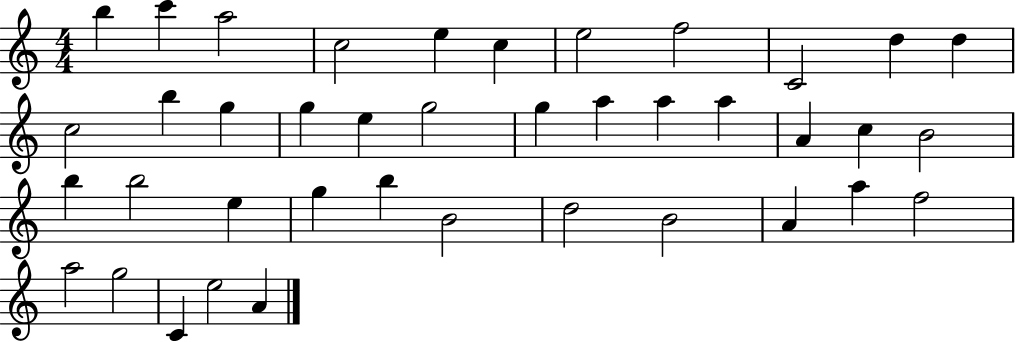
B5/q C6/q A5/h C5/h E5/q C5/q E5/h F5/h C4/h D5/q D5/q C5/h B5/q G5/q G5/q E5/q G5/h G5/q A5/q A5/q A5/q A4/q C5/q B4/h B5/q B5/h E5/q G5/q B5/q B4/h D5/h B4/h A4/q A5/q F5/h A5/h G5/h C4/q E5/h A4/q